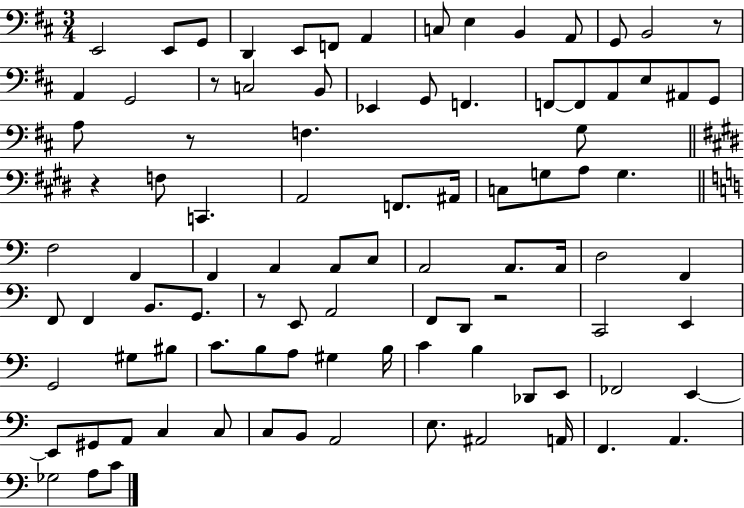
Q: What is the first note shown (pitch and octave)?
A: E2